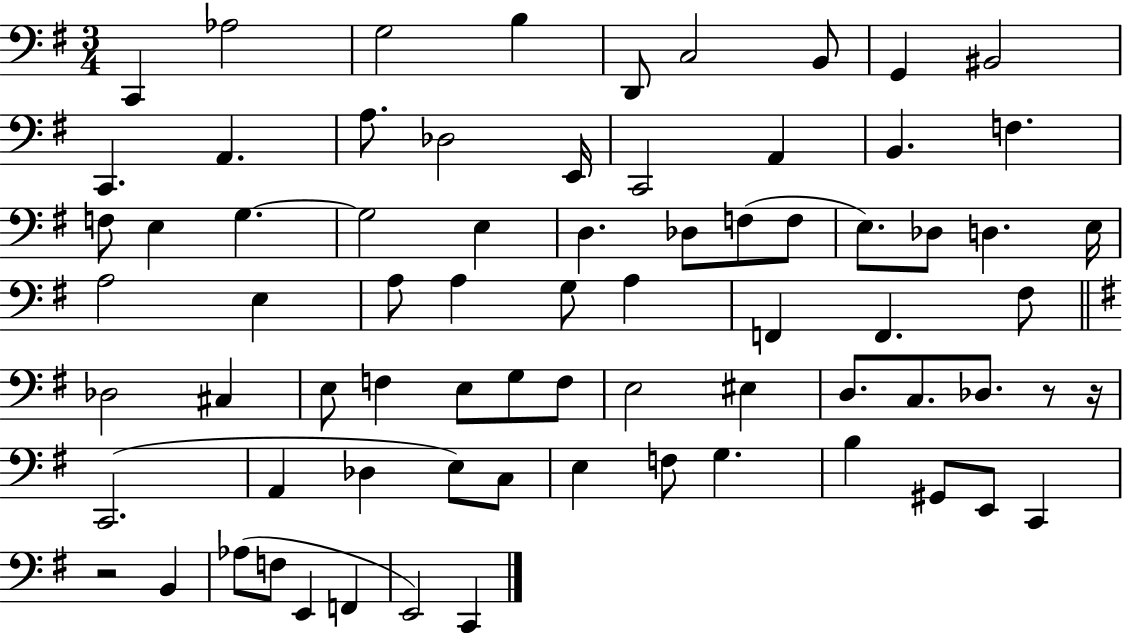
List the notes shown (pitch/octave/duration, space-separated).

C2/q Ab3/h G3/h B3/q D2/e C3/h B2/e G2/q B#2/h C2/q. A2/q. A3/e. Db3/h E2/s C2/h A2/q B2/q. F3/q. F3/e E3/q G3/q. G3/h E3/q D3/q. Db3/e F3/e F3/e E3/e. Db3/e D3/q. E3/s A3/h E3/q A3/e A3/q G3/e A3/q F2/q F2/q. F#3/e Db3/h C#3/q E3/e F3/q E3/e G3/e F3/e E3/h E#3/q D3/e. C3/e. Db3/e. R/e R/s C2/h. A2/q Db3/q E3/e C3/e E3/q F3/e G3/q. B3/q G#2/e E2/e C2/q R/h B2/q Ab3/e F3/e E2/q F2/q E2/h C2/q